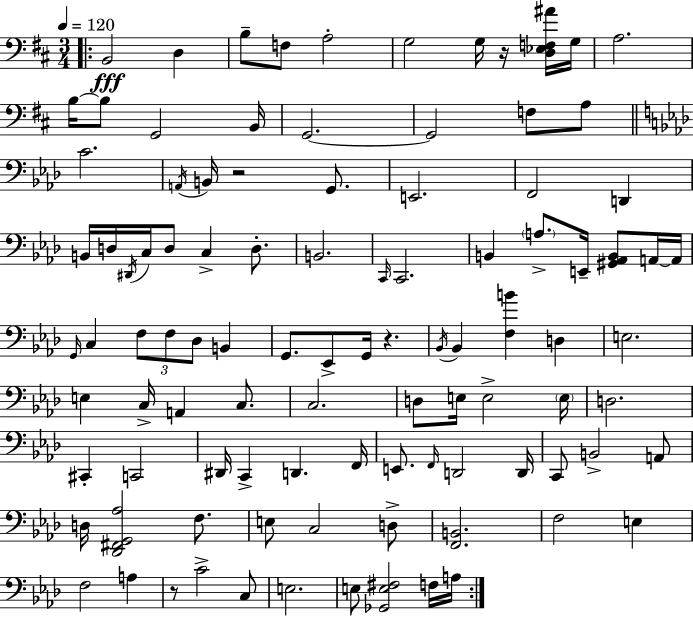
B2/h D3/q B3/e F3/e A3/h G3/h G3/s R/s [D3,Eb3,F3,A#4]/s G3/s A3/h. B3/s B3/e G2/h B2/s G2/h. G2/h F3/e A3/e C4/h. {A2/s} B2/s R/h G2/e. E2/h. F2/h D2/q B2/s D3/s {D#2/s} C3/s D3/e C3/q D3/e. B2/h. {C2/s} C2/h. B2/q A3/e. E2/s [G#2,Ab2,B2]/e A2/s A2/s {G2/s} C3/q 3(F3/e F3/e Db3/e) B2/q G2/e. Eb2/e G2/s R/q. {Bb2/s} Bb2/q [F3,B4]/q D3/q E3/h. E3/q C3/s A2/q C3/e. C3/h. D3/e E3/s E3/h E3/s D3/h. C#2/q C2/h D#2/s C2/q D2/q. F2/s E2/e. {F2/s} D2/h D2/s C2/e B2/h A2/e D3/s [Db2,F#2,G2,Ab3]/h F3/e. E3/e C3/h D3/e [F2,B2]/h. F3/h E3/q F3/h A3/q R/e C4/h C3/e E3/h. E3/e [Gb2,E3,F#3]/h F3/s A3/s